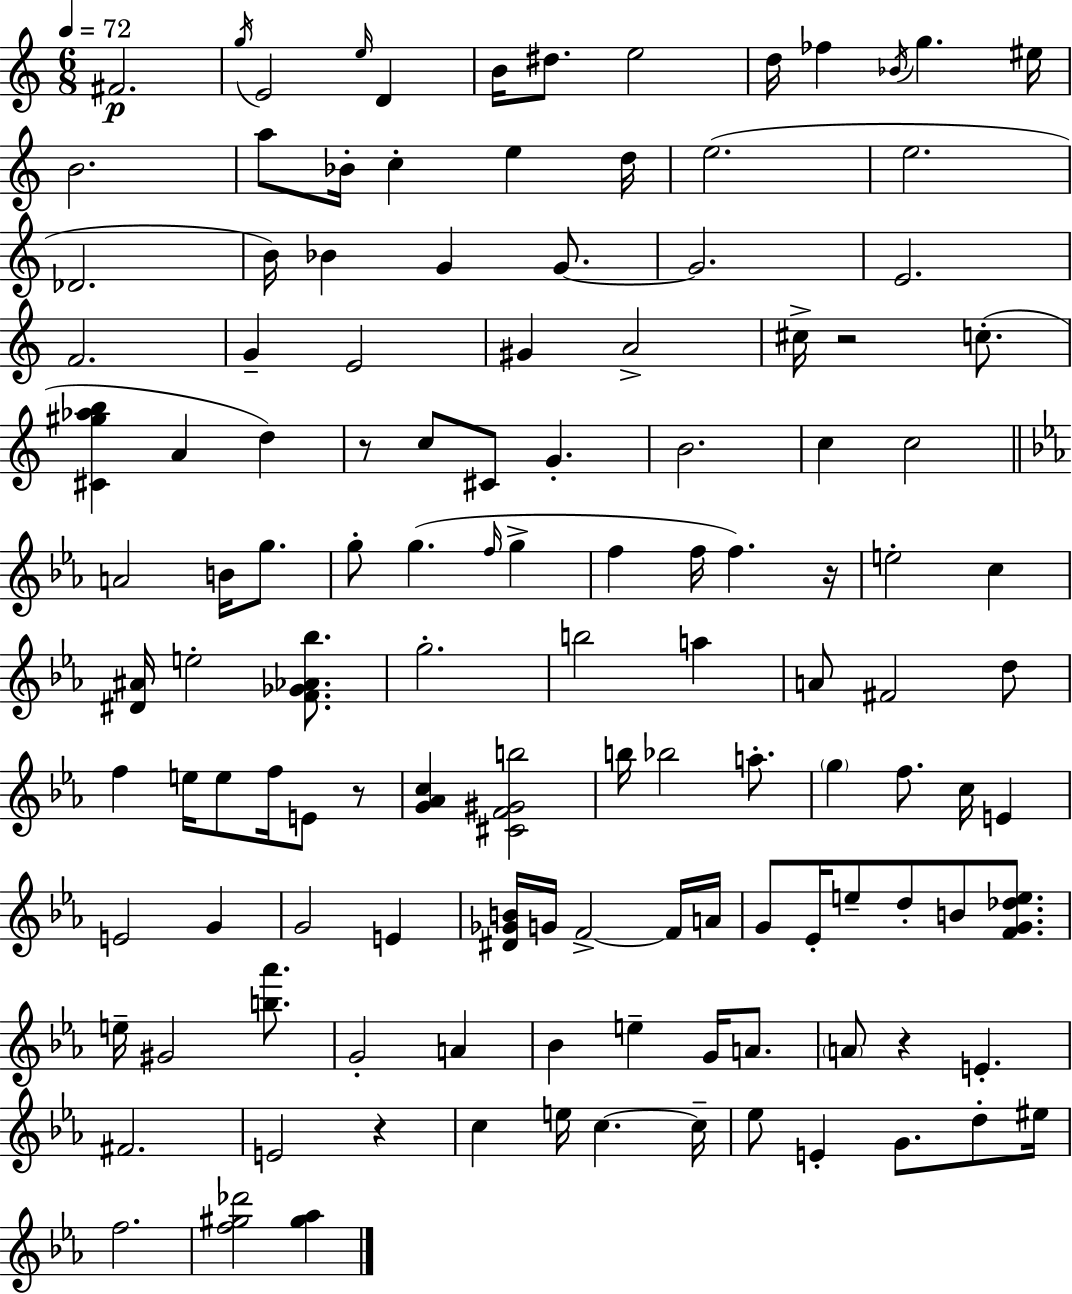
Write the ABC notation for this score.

X:1
T:
M:6/8
L:1/8
Q:1/4=72
K:C
!p!^F6 | {/g/2} E4 {e/2} D2 | B/2 ^d3/2 e4 | d/2 _f2 {/_B/2} g3 ^e/2 |
B6 | a ._B/2 .c2 e2 d/2 | (e6 | e6 |
_D6 | B/2) _B2 G2 G3/2- | G6 | E6 |
F6 | !tenuto!G2 E4 | ^G2 !accent!A4 | !accent!^c/2 z4 (.=c3/2 |
[^C^g_ab]2 =A2 d2) | z c ^C .G3 | B6 | c2 c4 ||
K:Eb
=A4 =B/2 g3/2 | .g (g3 {f/2} !accent!g2 | f2 f/2 f3) z/2 | .=e4 c2 |
[^D^A]/2 .=e4 [F_G_Ab]3/2 | .g6 | =b4 =a2 | =A ^F4 d |
f2 =e/2 =e f/2 =E z | [GAc]2 [^CF^G=b]4 | =b/2 _b4 .=a3/2 | g2 f3/2 c/2 =E2 |
=E4 G2 | G4 =E2 | [^D_G=B]/2 =G/2 !accent!F4- F/2 =A/2 | G .E/2 !tenuto!=e .d =B [FG_d=e]3/2 |
!tenuto!=e/2 ^G4 [=ba']3/2 | .G4 =A2 | B2 !tenuto!=e2 G/2 =A3/2 | =A z2 .=E3 |
^F6 | =E4 z2 | c2 =e/2 c3- !tenuto!c/2 | e .=E2 G3/2 .d ^e/2 |
f6 | [f^g_d']4 [^ga]2 |]